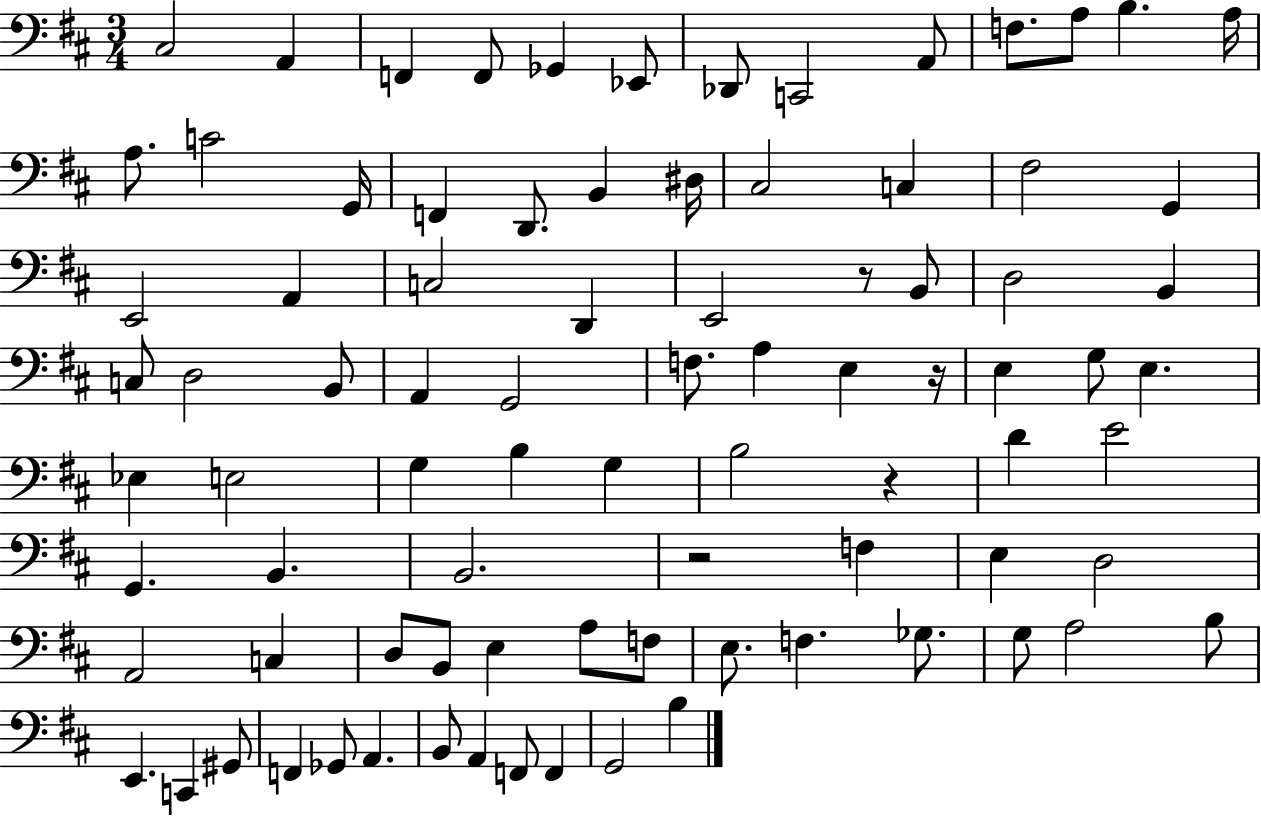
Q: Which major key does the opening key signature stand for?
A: D major